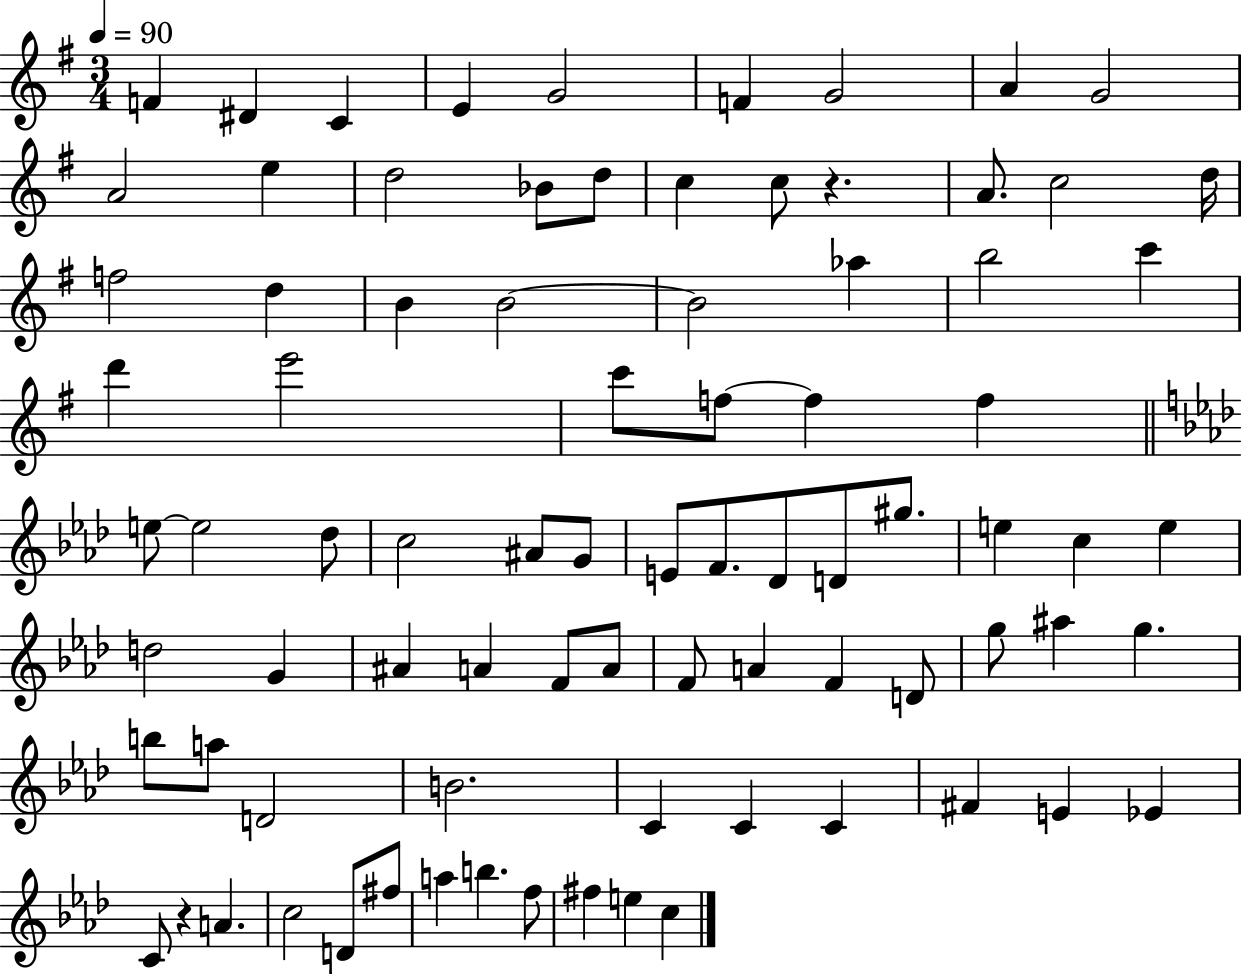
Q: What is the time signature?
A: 3/4